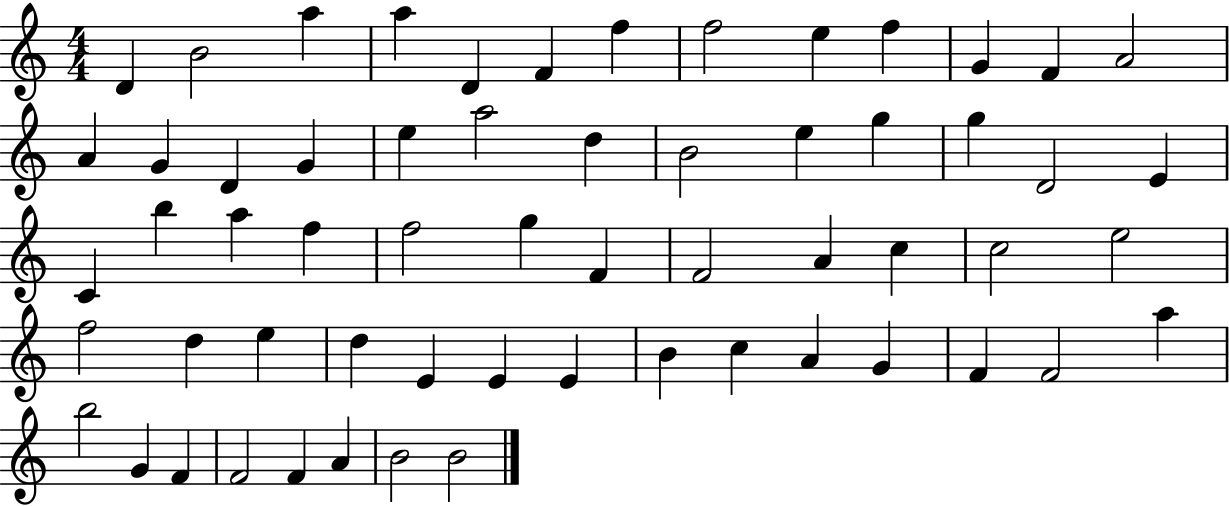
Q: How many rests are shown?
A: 0